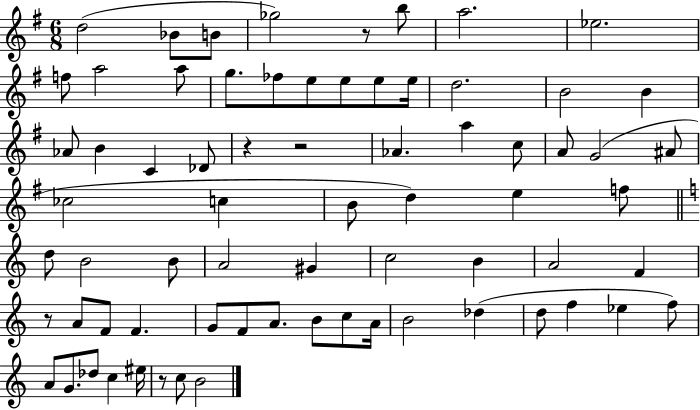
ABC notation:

X:1
T:
M:6/8
L:1/8
K:G
(d4 _B =B | _g4) z b | a6 | _e6 |
=f a4 a | g3/2 _f e e e e/2 | d6 | B4 B2 |
_A B2 C2 _D | z2 z4 | _A3 =a2 c | A (G4 ^A |
_c4 =c2 | B d2) e2 =f ||
K:Am
d B4 B | A4 ^G2 | c4 B2 | A4 F2 |
z A F F3 | G F A3/2 B c A/2 | B4 (_d2 | d f2 _e2 f) |
A G3/2 _d c2 ^e/2 | z c B4 |]